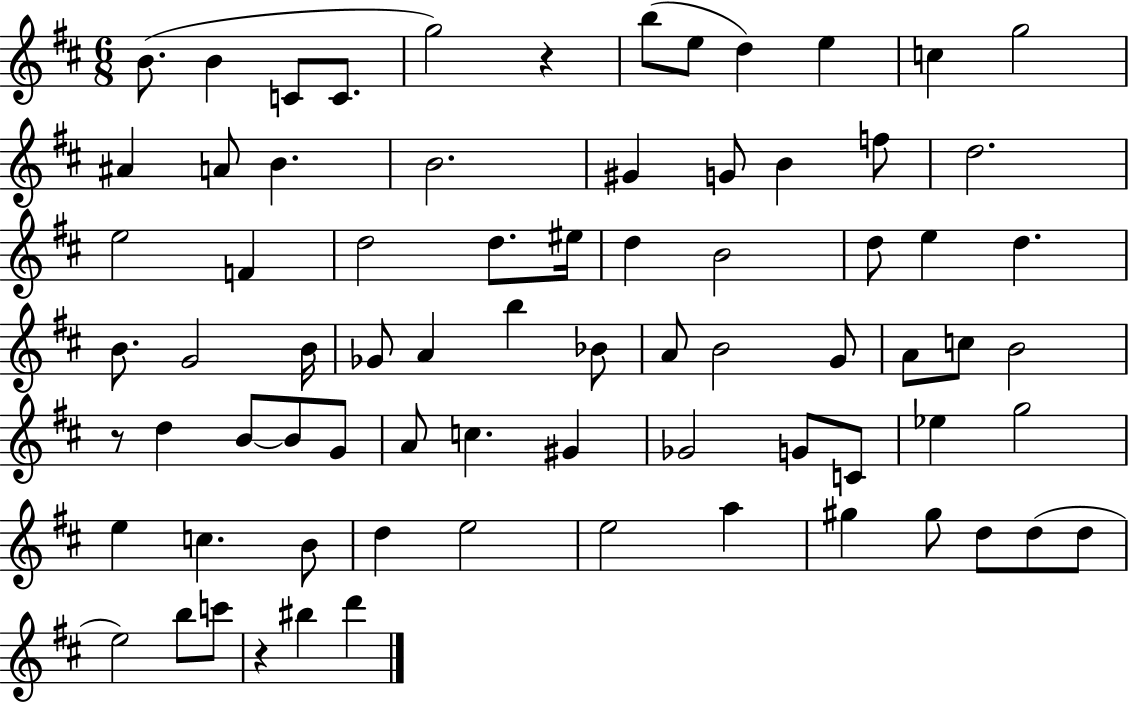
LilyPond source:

{
  \clef treble
  \numericTimeSignature
  \time 6/8
  \key d \major
  b'8.( b'4 c'8 c'8. | g''2) r4 | b''8( e''8 d''4) e''4 | c''4 g''2 | \break ais'4 a'8 b'4. | b'2. | gis'4 g'8 b'4 f''8 | d''2. | \break e''2 f'4 | d''2 d''8. eis''16 | d''4 b'2 | d''8 e''4 d''4. | \break b'8. g'2 b'16 | ges'8 a'4 b''4 bes'8 | a'8 b'2 g'8 | a'8 c''8 b'2 | \break r8 d''4 b'8~ b'8 g'8 | a'8 c''4. gis'4 | ges'2 g'8 c'8 | ees''4 g''2 | \break e''4 c''4. b'8 | d''4 e''2 | e''2 a''4 | gis''4 gis''8 d''8 d''8( d''8 | \break e''2) b''8 c'''8 | r4 bis''4 d'''4 | \bar "|."
}